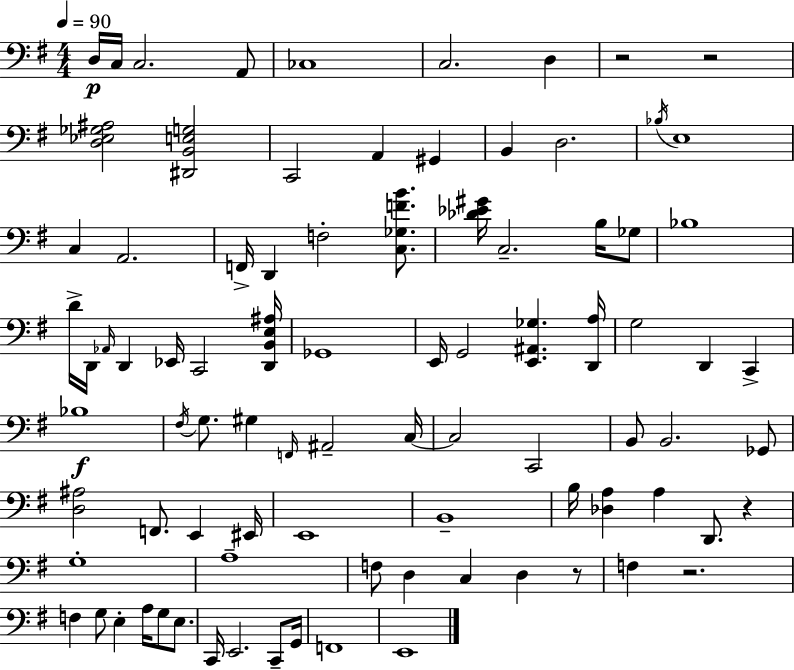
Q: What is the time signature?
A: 4/4